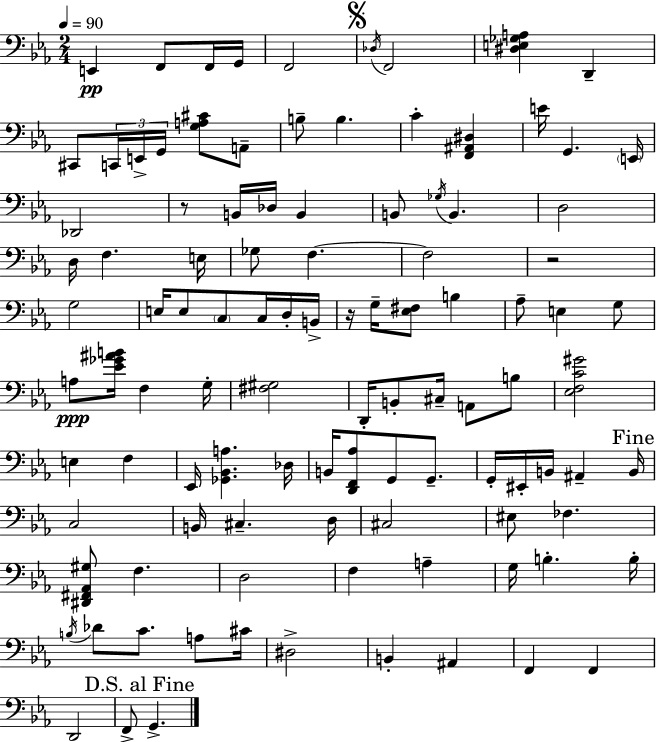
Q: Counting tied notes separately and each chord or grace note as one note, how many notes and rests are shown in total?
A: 105